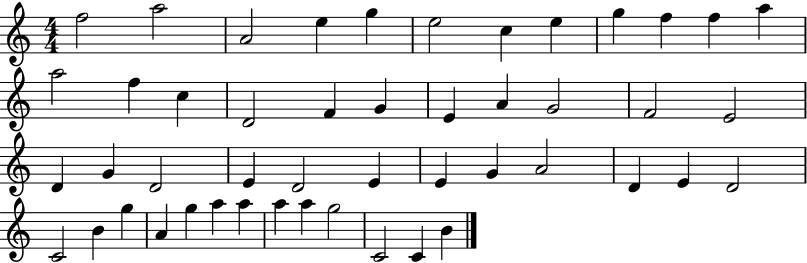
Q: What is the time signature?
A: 4/4